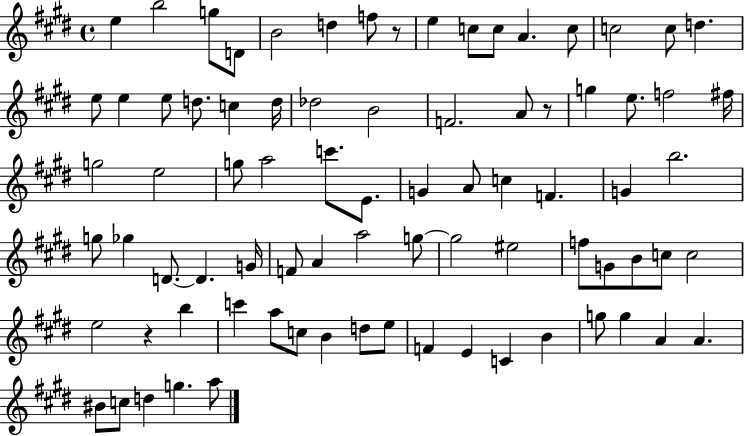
E5/q B5/h G5/e D4/e B4/h D5/q F5/e R/e E5/q C5/e C5/e A4/q. C5/e C5/h C5/e D5/q. E5/e E5/q E5/e D5/e. C5/q D5/s Db5/h B4/h F4/h. A4/e R/e G5/q E5/e. F5/h F#5/s G5/h E5/h G5/e A5/h C6/e. E4/e. G4/q A4/e C5/q F4/q. G4/q B5/h. G5/e Gb5/q D4/e. D4/q. G4/s F4/e A4/q A5/h G5/e G5/h E#5/h F5/e G4/e B4/e C5/e C5/h E5/h R/q B5/q C6/q A5/e C5/e B4/q D5/e E5/e F4/q E4/q C4/q B4/q G5/e G5/q A4/q A4/q. B#4/e C5/e D5/q G5/q. A5/e